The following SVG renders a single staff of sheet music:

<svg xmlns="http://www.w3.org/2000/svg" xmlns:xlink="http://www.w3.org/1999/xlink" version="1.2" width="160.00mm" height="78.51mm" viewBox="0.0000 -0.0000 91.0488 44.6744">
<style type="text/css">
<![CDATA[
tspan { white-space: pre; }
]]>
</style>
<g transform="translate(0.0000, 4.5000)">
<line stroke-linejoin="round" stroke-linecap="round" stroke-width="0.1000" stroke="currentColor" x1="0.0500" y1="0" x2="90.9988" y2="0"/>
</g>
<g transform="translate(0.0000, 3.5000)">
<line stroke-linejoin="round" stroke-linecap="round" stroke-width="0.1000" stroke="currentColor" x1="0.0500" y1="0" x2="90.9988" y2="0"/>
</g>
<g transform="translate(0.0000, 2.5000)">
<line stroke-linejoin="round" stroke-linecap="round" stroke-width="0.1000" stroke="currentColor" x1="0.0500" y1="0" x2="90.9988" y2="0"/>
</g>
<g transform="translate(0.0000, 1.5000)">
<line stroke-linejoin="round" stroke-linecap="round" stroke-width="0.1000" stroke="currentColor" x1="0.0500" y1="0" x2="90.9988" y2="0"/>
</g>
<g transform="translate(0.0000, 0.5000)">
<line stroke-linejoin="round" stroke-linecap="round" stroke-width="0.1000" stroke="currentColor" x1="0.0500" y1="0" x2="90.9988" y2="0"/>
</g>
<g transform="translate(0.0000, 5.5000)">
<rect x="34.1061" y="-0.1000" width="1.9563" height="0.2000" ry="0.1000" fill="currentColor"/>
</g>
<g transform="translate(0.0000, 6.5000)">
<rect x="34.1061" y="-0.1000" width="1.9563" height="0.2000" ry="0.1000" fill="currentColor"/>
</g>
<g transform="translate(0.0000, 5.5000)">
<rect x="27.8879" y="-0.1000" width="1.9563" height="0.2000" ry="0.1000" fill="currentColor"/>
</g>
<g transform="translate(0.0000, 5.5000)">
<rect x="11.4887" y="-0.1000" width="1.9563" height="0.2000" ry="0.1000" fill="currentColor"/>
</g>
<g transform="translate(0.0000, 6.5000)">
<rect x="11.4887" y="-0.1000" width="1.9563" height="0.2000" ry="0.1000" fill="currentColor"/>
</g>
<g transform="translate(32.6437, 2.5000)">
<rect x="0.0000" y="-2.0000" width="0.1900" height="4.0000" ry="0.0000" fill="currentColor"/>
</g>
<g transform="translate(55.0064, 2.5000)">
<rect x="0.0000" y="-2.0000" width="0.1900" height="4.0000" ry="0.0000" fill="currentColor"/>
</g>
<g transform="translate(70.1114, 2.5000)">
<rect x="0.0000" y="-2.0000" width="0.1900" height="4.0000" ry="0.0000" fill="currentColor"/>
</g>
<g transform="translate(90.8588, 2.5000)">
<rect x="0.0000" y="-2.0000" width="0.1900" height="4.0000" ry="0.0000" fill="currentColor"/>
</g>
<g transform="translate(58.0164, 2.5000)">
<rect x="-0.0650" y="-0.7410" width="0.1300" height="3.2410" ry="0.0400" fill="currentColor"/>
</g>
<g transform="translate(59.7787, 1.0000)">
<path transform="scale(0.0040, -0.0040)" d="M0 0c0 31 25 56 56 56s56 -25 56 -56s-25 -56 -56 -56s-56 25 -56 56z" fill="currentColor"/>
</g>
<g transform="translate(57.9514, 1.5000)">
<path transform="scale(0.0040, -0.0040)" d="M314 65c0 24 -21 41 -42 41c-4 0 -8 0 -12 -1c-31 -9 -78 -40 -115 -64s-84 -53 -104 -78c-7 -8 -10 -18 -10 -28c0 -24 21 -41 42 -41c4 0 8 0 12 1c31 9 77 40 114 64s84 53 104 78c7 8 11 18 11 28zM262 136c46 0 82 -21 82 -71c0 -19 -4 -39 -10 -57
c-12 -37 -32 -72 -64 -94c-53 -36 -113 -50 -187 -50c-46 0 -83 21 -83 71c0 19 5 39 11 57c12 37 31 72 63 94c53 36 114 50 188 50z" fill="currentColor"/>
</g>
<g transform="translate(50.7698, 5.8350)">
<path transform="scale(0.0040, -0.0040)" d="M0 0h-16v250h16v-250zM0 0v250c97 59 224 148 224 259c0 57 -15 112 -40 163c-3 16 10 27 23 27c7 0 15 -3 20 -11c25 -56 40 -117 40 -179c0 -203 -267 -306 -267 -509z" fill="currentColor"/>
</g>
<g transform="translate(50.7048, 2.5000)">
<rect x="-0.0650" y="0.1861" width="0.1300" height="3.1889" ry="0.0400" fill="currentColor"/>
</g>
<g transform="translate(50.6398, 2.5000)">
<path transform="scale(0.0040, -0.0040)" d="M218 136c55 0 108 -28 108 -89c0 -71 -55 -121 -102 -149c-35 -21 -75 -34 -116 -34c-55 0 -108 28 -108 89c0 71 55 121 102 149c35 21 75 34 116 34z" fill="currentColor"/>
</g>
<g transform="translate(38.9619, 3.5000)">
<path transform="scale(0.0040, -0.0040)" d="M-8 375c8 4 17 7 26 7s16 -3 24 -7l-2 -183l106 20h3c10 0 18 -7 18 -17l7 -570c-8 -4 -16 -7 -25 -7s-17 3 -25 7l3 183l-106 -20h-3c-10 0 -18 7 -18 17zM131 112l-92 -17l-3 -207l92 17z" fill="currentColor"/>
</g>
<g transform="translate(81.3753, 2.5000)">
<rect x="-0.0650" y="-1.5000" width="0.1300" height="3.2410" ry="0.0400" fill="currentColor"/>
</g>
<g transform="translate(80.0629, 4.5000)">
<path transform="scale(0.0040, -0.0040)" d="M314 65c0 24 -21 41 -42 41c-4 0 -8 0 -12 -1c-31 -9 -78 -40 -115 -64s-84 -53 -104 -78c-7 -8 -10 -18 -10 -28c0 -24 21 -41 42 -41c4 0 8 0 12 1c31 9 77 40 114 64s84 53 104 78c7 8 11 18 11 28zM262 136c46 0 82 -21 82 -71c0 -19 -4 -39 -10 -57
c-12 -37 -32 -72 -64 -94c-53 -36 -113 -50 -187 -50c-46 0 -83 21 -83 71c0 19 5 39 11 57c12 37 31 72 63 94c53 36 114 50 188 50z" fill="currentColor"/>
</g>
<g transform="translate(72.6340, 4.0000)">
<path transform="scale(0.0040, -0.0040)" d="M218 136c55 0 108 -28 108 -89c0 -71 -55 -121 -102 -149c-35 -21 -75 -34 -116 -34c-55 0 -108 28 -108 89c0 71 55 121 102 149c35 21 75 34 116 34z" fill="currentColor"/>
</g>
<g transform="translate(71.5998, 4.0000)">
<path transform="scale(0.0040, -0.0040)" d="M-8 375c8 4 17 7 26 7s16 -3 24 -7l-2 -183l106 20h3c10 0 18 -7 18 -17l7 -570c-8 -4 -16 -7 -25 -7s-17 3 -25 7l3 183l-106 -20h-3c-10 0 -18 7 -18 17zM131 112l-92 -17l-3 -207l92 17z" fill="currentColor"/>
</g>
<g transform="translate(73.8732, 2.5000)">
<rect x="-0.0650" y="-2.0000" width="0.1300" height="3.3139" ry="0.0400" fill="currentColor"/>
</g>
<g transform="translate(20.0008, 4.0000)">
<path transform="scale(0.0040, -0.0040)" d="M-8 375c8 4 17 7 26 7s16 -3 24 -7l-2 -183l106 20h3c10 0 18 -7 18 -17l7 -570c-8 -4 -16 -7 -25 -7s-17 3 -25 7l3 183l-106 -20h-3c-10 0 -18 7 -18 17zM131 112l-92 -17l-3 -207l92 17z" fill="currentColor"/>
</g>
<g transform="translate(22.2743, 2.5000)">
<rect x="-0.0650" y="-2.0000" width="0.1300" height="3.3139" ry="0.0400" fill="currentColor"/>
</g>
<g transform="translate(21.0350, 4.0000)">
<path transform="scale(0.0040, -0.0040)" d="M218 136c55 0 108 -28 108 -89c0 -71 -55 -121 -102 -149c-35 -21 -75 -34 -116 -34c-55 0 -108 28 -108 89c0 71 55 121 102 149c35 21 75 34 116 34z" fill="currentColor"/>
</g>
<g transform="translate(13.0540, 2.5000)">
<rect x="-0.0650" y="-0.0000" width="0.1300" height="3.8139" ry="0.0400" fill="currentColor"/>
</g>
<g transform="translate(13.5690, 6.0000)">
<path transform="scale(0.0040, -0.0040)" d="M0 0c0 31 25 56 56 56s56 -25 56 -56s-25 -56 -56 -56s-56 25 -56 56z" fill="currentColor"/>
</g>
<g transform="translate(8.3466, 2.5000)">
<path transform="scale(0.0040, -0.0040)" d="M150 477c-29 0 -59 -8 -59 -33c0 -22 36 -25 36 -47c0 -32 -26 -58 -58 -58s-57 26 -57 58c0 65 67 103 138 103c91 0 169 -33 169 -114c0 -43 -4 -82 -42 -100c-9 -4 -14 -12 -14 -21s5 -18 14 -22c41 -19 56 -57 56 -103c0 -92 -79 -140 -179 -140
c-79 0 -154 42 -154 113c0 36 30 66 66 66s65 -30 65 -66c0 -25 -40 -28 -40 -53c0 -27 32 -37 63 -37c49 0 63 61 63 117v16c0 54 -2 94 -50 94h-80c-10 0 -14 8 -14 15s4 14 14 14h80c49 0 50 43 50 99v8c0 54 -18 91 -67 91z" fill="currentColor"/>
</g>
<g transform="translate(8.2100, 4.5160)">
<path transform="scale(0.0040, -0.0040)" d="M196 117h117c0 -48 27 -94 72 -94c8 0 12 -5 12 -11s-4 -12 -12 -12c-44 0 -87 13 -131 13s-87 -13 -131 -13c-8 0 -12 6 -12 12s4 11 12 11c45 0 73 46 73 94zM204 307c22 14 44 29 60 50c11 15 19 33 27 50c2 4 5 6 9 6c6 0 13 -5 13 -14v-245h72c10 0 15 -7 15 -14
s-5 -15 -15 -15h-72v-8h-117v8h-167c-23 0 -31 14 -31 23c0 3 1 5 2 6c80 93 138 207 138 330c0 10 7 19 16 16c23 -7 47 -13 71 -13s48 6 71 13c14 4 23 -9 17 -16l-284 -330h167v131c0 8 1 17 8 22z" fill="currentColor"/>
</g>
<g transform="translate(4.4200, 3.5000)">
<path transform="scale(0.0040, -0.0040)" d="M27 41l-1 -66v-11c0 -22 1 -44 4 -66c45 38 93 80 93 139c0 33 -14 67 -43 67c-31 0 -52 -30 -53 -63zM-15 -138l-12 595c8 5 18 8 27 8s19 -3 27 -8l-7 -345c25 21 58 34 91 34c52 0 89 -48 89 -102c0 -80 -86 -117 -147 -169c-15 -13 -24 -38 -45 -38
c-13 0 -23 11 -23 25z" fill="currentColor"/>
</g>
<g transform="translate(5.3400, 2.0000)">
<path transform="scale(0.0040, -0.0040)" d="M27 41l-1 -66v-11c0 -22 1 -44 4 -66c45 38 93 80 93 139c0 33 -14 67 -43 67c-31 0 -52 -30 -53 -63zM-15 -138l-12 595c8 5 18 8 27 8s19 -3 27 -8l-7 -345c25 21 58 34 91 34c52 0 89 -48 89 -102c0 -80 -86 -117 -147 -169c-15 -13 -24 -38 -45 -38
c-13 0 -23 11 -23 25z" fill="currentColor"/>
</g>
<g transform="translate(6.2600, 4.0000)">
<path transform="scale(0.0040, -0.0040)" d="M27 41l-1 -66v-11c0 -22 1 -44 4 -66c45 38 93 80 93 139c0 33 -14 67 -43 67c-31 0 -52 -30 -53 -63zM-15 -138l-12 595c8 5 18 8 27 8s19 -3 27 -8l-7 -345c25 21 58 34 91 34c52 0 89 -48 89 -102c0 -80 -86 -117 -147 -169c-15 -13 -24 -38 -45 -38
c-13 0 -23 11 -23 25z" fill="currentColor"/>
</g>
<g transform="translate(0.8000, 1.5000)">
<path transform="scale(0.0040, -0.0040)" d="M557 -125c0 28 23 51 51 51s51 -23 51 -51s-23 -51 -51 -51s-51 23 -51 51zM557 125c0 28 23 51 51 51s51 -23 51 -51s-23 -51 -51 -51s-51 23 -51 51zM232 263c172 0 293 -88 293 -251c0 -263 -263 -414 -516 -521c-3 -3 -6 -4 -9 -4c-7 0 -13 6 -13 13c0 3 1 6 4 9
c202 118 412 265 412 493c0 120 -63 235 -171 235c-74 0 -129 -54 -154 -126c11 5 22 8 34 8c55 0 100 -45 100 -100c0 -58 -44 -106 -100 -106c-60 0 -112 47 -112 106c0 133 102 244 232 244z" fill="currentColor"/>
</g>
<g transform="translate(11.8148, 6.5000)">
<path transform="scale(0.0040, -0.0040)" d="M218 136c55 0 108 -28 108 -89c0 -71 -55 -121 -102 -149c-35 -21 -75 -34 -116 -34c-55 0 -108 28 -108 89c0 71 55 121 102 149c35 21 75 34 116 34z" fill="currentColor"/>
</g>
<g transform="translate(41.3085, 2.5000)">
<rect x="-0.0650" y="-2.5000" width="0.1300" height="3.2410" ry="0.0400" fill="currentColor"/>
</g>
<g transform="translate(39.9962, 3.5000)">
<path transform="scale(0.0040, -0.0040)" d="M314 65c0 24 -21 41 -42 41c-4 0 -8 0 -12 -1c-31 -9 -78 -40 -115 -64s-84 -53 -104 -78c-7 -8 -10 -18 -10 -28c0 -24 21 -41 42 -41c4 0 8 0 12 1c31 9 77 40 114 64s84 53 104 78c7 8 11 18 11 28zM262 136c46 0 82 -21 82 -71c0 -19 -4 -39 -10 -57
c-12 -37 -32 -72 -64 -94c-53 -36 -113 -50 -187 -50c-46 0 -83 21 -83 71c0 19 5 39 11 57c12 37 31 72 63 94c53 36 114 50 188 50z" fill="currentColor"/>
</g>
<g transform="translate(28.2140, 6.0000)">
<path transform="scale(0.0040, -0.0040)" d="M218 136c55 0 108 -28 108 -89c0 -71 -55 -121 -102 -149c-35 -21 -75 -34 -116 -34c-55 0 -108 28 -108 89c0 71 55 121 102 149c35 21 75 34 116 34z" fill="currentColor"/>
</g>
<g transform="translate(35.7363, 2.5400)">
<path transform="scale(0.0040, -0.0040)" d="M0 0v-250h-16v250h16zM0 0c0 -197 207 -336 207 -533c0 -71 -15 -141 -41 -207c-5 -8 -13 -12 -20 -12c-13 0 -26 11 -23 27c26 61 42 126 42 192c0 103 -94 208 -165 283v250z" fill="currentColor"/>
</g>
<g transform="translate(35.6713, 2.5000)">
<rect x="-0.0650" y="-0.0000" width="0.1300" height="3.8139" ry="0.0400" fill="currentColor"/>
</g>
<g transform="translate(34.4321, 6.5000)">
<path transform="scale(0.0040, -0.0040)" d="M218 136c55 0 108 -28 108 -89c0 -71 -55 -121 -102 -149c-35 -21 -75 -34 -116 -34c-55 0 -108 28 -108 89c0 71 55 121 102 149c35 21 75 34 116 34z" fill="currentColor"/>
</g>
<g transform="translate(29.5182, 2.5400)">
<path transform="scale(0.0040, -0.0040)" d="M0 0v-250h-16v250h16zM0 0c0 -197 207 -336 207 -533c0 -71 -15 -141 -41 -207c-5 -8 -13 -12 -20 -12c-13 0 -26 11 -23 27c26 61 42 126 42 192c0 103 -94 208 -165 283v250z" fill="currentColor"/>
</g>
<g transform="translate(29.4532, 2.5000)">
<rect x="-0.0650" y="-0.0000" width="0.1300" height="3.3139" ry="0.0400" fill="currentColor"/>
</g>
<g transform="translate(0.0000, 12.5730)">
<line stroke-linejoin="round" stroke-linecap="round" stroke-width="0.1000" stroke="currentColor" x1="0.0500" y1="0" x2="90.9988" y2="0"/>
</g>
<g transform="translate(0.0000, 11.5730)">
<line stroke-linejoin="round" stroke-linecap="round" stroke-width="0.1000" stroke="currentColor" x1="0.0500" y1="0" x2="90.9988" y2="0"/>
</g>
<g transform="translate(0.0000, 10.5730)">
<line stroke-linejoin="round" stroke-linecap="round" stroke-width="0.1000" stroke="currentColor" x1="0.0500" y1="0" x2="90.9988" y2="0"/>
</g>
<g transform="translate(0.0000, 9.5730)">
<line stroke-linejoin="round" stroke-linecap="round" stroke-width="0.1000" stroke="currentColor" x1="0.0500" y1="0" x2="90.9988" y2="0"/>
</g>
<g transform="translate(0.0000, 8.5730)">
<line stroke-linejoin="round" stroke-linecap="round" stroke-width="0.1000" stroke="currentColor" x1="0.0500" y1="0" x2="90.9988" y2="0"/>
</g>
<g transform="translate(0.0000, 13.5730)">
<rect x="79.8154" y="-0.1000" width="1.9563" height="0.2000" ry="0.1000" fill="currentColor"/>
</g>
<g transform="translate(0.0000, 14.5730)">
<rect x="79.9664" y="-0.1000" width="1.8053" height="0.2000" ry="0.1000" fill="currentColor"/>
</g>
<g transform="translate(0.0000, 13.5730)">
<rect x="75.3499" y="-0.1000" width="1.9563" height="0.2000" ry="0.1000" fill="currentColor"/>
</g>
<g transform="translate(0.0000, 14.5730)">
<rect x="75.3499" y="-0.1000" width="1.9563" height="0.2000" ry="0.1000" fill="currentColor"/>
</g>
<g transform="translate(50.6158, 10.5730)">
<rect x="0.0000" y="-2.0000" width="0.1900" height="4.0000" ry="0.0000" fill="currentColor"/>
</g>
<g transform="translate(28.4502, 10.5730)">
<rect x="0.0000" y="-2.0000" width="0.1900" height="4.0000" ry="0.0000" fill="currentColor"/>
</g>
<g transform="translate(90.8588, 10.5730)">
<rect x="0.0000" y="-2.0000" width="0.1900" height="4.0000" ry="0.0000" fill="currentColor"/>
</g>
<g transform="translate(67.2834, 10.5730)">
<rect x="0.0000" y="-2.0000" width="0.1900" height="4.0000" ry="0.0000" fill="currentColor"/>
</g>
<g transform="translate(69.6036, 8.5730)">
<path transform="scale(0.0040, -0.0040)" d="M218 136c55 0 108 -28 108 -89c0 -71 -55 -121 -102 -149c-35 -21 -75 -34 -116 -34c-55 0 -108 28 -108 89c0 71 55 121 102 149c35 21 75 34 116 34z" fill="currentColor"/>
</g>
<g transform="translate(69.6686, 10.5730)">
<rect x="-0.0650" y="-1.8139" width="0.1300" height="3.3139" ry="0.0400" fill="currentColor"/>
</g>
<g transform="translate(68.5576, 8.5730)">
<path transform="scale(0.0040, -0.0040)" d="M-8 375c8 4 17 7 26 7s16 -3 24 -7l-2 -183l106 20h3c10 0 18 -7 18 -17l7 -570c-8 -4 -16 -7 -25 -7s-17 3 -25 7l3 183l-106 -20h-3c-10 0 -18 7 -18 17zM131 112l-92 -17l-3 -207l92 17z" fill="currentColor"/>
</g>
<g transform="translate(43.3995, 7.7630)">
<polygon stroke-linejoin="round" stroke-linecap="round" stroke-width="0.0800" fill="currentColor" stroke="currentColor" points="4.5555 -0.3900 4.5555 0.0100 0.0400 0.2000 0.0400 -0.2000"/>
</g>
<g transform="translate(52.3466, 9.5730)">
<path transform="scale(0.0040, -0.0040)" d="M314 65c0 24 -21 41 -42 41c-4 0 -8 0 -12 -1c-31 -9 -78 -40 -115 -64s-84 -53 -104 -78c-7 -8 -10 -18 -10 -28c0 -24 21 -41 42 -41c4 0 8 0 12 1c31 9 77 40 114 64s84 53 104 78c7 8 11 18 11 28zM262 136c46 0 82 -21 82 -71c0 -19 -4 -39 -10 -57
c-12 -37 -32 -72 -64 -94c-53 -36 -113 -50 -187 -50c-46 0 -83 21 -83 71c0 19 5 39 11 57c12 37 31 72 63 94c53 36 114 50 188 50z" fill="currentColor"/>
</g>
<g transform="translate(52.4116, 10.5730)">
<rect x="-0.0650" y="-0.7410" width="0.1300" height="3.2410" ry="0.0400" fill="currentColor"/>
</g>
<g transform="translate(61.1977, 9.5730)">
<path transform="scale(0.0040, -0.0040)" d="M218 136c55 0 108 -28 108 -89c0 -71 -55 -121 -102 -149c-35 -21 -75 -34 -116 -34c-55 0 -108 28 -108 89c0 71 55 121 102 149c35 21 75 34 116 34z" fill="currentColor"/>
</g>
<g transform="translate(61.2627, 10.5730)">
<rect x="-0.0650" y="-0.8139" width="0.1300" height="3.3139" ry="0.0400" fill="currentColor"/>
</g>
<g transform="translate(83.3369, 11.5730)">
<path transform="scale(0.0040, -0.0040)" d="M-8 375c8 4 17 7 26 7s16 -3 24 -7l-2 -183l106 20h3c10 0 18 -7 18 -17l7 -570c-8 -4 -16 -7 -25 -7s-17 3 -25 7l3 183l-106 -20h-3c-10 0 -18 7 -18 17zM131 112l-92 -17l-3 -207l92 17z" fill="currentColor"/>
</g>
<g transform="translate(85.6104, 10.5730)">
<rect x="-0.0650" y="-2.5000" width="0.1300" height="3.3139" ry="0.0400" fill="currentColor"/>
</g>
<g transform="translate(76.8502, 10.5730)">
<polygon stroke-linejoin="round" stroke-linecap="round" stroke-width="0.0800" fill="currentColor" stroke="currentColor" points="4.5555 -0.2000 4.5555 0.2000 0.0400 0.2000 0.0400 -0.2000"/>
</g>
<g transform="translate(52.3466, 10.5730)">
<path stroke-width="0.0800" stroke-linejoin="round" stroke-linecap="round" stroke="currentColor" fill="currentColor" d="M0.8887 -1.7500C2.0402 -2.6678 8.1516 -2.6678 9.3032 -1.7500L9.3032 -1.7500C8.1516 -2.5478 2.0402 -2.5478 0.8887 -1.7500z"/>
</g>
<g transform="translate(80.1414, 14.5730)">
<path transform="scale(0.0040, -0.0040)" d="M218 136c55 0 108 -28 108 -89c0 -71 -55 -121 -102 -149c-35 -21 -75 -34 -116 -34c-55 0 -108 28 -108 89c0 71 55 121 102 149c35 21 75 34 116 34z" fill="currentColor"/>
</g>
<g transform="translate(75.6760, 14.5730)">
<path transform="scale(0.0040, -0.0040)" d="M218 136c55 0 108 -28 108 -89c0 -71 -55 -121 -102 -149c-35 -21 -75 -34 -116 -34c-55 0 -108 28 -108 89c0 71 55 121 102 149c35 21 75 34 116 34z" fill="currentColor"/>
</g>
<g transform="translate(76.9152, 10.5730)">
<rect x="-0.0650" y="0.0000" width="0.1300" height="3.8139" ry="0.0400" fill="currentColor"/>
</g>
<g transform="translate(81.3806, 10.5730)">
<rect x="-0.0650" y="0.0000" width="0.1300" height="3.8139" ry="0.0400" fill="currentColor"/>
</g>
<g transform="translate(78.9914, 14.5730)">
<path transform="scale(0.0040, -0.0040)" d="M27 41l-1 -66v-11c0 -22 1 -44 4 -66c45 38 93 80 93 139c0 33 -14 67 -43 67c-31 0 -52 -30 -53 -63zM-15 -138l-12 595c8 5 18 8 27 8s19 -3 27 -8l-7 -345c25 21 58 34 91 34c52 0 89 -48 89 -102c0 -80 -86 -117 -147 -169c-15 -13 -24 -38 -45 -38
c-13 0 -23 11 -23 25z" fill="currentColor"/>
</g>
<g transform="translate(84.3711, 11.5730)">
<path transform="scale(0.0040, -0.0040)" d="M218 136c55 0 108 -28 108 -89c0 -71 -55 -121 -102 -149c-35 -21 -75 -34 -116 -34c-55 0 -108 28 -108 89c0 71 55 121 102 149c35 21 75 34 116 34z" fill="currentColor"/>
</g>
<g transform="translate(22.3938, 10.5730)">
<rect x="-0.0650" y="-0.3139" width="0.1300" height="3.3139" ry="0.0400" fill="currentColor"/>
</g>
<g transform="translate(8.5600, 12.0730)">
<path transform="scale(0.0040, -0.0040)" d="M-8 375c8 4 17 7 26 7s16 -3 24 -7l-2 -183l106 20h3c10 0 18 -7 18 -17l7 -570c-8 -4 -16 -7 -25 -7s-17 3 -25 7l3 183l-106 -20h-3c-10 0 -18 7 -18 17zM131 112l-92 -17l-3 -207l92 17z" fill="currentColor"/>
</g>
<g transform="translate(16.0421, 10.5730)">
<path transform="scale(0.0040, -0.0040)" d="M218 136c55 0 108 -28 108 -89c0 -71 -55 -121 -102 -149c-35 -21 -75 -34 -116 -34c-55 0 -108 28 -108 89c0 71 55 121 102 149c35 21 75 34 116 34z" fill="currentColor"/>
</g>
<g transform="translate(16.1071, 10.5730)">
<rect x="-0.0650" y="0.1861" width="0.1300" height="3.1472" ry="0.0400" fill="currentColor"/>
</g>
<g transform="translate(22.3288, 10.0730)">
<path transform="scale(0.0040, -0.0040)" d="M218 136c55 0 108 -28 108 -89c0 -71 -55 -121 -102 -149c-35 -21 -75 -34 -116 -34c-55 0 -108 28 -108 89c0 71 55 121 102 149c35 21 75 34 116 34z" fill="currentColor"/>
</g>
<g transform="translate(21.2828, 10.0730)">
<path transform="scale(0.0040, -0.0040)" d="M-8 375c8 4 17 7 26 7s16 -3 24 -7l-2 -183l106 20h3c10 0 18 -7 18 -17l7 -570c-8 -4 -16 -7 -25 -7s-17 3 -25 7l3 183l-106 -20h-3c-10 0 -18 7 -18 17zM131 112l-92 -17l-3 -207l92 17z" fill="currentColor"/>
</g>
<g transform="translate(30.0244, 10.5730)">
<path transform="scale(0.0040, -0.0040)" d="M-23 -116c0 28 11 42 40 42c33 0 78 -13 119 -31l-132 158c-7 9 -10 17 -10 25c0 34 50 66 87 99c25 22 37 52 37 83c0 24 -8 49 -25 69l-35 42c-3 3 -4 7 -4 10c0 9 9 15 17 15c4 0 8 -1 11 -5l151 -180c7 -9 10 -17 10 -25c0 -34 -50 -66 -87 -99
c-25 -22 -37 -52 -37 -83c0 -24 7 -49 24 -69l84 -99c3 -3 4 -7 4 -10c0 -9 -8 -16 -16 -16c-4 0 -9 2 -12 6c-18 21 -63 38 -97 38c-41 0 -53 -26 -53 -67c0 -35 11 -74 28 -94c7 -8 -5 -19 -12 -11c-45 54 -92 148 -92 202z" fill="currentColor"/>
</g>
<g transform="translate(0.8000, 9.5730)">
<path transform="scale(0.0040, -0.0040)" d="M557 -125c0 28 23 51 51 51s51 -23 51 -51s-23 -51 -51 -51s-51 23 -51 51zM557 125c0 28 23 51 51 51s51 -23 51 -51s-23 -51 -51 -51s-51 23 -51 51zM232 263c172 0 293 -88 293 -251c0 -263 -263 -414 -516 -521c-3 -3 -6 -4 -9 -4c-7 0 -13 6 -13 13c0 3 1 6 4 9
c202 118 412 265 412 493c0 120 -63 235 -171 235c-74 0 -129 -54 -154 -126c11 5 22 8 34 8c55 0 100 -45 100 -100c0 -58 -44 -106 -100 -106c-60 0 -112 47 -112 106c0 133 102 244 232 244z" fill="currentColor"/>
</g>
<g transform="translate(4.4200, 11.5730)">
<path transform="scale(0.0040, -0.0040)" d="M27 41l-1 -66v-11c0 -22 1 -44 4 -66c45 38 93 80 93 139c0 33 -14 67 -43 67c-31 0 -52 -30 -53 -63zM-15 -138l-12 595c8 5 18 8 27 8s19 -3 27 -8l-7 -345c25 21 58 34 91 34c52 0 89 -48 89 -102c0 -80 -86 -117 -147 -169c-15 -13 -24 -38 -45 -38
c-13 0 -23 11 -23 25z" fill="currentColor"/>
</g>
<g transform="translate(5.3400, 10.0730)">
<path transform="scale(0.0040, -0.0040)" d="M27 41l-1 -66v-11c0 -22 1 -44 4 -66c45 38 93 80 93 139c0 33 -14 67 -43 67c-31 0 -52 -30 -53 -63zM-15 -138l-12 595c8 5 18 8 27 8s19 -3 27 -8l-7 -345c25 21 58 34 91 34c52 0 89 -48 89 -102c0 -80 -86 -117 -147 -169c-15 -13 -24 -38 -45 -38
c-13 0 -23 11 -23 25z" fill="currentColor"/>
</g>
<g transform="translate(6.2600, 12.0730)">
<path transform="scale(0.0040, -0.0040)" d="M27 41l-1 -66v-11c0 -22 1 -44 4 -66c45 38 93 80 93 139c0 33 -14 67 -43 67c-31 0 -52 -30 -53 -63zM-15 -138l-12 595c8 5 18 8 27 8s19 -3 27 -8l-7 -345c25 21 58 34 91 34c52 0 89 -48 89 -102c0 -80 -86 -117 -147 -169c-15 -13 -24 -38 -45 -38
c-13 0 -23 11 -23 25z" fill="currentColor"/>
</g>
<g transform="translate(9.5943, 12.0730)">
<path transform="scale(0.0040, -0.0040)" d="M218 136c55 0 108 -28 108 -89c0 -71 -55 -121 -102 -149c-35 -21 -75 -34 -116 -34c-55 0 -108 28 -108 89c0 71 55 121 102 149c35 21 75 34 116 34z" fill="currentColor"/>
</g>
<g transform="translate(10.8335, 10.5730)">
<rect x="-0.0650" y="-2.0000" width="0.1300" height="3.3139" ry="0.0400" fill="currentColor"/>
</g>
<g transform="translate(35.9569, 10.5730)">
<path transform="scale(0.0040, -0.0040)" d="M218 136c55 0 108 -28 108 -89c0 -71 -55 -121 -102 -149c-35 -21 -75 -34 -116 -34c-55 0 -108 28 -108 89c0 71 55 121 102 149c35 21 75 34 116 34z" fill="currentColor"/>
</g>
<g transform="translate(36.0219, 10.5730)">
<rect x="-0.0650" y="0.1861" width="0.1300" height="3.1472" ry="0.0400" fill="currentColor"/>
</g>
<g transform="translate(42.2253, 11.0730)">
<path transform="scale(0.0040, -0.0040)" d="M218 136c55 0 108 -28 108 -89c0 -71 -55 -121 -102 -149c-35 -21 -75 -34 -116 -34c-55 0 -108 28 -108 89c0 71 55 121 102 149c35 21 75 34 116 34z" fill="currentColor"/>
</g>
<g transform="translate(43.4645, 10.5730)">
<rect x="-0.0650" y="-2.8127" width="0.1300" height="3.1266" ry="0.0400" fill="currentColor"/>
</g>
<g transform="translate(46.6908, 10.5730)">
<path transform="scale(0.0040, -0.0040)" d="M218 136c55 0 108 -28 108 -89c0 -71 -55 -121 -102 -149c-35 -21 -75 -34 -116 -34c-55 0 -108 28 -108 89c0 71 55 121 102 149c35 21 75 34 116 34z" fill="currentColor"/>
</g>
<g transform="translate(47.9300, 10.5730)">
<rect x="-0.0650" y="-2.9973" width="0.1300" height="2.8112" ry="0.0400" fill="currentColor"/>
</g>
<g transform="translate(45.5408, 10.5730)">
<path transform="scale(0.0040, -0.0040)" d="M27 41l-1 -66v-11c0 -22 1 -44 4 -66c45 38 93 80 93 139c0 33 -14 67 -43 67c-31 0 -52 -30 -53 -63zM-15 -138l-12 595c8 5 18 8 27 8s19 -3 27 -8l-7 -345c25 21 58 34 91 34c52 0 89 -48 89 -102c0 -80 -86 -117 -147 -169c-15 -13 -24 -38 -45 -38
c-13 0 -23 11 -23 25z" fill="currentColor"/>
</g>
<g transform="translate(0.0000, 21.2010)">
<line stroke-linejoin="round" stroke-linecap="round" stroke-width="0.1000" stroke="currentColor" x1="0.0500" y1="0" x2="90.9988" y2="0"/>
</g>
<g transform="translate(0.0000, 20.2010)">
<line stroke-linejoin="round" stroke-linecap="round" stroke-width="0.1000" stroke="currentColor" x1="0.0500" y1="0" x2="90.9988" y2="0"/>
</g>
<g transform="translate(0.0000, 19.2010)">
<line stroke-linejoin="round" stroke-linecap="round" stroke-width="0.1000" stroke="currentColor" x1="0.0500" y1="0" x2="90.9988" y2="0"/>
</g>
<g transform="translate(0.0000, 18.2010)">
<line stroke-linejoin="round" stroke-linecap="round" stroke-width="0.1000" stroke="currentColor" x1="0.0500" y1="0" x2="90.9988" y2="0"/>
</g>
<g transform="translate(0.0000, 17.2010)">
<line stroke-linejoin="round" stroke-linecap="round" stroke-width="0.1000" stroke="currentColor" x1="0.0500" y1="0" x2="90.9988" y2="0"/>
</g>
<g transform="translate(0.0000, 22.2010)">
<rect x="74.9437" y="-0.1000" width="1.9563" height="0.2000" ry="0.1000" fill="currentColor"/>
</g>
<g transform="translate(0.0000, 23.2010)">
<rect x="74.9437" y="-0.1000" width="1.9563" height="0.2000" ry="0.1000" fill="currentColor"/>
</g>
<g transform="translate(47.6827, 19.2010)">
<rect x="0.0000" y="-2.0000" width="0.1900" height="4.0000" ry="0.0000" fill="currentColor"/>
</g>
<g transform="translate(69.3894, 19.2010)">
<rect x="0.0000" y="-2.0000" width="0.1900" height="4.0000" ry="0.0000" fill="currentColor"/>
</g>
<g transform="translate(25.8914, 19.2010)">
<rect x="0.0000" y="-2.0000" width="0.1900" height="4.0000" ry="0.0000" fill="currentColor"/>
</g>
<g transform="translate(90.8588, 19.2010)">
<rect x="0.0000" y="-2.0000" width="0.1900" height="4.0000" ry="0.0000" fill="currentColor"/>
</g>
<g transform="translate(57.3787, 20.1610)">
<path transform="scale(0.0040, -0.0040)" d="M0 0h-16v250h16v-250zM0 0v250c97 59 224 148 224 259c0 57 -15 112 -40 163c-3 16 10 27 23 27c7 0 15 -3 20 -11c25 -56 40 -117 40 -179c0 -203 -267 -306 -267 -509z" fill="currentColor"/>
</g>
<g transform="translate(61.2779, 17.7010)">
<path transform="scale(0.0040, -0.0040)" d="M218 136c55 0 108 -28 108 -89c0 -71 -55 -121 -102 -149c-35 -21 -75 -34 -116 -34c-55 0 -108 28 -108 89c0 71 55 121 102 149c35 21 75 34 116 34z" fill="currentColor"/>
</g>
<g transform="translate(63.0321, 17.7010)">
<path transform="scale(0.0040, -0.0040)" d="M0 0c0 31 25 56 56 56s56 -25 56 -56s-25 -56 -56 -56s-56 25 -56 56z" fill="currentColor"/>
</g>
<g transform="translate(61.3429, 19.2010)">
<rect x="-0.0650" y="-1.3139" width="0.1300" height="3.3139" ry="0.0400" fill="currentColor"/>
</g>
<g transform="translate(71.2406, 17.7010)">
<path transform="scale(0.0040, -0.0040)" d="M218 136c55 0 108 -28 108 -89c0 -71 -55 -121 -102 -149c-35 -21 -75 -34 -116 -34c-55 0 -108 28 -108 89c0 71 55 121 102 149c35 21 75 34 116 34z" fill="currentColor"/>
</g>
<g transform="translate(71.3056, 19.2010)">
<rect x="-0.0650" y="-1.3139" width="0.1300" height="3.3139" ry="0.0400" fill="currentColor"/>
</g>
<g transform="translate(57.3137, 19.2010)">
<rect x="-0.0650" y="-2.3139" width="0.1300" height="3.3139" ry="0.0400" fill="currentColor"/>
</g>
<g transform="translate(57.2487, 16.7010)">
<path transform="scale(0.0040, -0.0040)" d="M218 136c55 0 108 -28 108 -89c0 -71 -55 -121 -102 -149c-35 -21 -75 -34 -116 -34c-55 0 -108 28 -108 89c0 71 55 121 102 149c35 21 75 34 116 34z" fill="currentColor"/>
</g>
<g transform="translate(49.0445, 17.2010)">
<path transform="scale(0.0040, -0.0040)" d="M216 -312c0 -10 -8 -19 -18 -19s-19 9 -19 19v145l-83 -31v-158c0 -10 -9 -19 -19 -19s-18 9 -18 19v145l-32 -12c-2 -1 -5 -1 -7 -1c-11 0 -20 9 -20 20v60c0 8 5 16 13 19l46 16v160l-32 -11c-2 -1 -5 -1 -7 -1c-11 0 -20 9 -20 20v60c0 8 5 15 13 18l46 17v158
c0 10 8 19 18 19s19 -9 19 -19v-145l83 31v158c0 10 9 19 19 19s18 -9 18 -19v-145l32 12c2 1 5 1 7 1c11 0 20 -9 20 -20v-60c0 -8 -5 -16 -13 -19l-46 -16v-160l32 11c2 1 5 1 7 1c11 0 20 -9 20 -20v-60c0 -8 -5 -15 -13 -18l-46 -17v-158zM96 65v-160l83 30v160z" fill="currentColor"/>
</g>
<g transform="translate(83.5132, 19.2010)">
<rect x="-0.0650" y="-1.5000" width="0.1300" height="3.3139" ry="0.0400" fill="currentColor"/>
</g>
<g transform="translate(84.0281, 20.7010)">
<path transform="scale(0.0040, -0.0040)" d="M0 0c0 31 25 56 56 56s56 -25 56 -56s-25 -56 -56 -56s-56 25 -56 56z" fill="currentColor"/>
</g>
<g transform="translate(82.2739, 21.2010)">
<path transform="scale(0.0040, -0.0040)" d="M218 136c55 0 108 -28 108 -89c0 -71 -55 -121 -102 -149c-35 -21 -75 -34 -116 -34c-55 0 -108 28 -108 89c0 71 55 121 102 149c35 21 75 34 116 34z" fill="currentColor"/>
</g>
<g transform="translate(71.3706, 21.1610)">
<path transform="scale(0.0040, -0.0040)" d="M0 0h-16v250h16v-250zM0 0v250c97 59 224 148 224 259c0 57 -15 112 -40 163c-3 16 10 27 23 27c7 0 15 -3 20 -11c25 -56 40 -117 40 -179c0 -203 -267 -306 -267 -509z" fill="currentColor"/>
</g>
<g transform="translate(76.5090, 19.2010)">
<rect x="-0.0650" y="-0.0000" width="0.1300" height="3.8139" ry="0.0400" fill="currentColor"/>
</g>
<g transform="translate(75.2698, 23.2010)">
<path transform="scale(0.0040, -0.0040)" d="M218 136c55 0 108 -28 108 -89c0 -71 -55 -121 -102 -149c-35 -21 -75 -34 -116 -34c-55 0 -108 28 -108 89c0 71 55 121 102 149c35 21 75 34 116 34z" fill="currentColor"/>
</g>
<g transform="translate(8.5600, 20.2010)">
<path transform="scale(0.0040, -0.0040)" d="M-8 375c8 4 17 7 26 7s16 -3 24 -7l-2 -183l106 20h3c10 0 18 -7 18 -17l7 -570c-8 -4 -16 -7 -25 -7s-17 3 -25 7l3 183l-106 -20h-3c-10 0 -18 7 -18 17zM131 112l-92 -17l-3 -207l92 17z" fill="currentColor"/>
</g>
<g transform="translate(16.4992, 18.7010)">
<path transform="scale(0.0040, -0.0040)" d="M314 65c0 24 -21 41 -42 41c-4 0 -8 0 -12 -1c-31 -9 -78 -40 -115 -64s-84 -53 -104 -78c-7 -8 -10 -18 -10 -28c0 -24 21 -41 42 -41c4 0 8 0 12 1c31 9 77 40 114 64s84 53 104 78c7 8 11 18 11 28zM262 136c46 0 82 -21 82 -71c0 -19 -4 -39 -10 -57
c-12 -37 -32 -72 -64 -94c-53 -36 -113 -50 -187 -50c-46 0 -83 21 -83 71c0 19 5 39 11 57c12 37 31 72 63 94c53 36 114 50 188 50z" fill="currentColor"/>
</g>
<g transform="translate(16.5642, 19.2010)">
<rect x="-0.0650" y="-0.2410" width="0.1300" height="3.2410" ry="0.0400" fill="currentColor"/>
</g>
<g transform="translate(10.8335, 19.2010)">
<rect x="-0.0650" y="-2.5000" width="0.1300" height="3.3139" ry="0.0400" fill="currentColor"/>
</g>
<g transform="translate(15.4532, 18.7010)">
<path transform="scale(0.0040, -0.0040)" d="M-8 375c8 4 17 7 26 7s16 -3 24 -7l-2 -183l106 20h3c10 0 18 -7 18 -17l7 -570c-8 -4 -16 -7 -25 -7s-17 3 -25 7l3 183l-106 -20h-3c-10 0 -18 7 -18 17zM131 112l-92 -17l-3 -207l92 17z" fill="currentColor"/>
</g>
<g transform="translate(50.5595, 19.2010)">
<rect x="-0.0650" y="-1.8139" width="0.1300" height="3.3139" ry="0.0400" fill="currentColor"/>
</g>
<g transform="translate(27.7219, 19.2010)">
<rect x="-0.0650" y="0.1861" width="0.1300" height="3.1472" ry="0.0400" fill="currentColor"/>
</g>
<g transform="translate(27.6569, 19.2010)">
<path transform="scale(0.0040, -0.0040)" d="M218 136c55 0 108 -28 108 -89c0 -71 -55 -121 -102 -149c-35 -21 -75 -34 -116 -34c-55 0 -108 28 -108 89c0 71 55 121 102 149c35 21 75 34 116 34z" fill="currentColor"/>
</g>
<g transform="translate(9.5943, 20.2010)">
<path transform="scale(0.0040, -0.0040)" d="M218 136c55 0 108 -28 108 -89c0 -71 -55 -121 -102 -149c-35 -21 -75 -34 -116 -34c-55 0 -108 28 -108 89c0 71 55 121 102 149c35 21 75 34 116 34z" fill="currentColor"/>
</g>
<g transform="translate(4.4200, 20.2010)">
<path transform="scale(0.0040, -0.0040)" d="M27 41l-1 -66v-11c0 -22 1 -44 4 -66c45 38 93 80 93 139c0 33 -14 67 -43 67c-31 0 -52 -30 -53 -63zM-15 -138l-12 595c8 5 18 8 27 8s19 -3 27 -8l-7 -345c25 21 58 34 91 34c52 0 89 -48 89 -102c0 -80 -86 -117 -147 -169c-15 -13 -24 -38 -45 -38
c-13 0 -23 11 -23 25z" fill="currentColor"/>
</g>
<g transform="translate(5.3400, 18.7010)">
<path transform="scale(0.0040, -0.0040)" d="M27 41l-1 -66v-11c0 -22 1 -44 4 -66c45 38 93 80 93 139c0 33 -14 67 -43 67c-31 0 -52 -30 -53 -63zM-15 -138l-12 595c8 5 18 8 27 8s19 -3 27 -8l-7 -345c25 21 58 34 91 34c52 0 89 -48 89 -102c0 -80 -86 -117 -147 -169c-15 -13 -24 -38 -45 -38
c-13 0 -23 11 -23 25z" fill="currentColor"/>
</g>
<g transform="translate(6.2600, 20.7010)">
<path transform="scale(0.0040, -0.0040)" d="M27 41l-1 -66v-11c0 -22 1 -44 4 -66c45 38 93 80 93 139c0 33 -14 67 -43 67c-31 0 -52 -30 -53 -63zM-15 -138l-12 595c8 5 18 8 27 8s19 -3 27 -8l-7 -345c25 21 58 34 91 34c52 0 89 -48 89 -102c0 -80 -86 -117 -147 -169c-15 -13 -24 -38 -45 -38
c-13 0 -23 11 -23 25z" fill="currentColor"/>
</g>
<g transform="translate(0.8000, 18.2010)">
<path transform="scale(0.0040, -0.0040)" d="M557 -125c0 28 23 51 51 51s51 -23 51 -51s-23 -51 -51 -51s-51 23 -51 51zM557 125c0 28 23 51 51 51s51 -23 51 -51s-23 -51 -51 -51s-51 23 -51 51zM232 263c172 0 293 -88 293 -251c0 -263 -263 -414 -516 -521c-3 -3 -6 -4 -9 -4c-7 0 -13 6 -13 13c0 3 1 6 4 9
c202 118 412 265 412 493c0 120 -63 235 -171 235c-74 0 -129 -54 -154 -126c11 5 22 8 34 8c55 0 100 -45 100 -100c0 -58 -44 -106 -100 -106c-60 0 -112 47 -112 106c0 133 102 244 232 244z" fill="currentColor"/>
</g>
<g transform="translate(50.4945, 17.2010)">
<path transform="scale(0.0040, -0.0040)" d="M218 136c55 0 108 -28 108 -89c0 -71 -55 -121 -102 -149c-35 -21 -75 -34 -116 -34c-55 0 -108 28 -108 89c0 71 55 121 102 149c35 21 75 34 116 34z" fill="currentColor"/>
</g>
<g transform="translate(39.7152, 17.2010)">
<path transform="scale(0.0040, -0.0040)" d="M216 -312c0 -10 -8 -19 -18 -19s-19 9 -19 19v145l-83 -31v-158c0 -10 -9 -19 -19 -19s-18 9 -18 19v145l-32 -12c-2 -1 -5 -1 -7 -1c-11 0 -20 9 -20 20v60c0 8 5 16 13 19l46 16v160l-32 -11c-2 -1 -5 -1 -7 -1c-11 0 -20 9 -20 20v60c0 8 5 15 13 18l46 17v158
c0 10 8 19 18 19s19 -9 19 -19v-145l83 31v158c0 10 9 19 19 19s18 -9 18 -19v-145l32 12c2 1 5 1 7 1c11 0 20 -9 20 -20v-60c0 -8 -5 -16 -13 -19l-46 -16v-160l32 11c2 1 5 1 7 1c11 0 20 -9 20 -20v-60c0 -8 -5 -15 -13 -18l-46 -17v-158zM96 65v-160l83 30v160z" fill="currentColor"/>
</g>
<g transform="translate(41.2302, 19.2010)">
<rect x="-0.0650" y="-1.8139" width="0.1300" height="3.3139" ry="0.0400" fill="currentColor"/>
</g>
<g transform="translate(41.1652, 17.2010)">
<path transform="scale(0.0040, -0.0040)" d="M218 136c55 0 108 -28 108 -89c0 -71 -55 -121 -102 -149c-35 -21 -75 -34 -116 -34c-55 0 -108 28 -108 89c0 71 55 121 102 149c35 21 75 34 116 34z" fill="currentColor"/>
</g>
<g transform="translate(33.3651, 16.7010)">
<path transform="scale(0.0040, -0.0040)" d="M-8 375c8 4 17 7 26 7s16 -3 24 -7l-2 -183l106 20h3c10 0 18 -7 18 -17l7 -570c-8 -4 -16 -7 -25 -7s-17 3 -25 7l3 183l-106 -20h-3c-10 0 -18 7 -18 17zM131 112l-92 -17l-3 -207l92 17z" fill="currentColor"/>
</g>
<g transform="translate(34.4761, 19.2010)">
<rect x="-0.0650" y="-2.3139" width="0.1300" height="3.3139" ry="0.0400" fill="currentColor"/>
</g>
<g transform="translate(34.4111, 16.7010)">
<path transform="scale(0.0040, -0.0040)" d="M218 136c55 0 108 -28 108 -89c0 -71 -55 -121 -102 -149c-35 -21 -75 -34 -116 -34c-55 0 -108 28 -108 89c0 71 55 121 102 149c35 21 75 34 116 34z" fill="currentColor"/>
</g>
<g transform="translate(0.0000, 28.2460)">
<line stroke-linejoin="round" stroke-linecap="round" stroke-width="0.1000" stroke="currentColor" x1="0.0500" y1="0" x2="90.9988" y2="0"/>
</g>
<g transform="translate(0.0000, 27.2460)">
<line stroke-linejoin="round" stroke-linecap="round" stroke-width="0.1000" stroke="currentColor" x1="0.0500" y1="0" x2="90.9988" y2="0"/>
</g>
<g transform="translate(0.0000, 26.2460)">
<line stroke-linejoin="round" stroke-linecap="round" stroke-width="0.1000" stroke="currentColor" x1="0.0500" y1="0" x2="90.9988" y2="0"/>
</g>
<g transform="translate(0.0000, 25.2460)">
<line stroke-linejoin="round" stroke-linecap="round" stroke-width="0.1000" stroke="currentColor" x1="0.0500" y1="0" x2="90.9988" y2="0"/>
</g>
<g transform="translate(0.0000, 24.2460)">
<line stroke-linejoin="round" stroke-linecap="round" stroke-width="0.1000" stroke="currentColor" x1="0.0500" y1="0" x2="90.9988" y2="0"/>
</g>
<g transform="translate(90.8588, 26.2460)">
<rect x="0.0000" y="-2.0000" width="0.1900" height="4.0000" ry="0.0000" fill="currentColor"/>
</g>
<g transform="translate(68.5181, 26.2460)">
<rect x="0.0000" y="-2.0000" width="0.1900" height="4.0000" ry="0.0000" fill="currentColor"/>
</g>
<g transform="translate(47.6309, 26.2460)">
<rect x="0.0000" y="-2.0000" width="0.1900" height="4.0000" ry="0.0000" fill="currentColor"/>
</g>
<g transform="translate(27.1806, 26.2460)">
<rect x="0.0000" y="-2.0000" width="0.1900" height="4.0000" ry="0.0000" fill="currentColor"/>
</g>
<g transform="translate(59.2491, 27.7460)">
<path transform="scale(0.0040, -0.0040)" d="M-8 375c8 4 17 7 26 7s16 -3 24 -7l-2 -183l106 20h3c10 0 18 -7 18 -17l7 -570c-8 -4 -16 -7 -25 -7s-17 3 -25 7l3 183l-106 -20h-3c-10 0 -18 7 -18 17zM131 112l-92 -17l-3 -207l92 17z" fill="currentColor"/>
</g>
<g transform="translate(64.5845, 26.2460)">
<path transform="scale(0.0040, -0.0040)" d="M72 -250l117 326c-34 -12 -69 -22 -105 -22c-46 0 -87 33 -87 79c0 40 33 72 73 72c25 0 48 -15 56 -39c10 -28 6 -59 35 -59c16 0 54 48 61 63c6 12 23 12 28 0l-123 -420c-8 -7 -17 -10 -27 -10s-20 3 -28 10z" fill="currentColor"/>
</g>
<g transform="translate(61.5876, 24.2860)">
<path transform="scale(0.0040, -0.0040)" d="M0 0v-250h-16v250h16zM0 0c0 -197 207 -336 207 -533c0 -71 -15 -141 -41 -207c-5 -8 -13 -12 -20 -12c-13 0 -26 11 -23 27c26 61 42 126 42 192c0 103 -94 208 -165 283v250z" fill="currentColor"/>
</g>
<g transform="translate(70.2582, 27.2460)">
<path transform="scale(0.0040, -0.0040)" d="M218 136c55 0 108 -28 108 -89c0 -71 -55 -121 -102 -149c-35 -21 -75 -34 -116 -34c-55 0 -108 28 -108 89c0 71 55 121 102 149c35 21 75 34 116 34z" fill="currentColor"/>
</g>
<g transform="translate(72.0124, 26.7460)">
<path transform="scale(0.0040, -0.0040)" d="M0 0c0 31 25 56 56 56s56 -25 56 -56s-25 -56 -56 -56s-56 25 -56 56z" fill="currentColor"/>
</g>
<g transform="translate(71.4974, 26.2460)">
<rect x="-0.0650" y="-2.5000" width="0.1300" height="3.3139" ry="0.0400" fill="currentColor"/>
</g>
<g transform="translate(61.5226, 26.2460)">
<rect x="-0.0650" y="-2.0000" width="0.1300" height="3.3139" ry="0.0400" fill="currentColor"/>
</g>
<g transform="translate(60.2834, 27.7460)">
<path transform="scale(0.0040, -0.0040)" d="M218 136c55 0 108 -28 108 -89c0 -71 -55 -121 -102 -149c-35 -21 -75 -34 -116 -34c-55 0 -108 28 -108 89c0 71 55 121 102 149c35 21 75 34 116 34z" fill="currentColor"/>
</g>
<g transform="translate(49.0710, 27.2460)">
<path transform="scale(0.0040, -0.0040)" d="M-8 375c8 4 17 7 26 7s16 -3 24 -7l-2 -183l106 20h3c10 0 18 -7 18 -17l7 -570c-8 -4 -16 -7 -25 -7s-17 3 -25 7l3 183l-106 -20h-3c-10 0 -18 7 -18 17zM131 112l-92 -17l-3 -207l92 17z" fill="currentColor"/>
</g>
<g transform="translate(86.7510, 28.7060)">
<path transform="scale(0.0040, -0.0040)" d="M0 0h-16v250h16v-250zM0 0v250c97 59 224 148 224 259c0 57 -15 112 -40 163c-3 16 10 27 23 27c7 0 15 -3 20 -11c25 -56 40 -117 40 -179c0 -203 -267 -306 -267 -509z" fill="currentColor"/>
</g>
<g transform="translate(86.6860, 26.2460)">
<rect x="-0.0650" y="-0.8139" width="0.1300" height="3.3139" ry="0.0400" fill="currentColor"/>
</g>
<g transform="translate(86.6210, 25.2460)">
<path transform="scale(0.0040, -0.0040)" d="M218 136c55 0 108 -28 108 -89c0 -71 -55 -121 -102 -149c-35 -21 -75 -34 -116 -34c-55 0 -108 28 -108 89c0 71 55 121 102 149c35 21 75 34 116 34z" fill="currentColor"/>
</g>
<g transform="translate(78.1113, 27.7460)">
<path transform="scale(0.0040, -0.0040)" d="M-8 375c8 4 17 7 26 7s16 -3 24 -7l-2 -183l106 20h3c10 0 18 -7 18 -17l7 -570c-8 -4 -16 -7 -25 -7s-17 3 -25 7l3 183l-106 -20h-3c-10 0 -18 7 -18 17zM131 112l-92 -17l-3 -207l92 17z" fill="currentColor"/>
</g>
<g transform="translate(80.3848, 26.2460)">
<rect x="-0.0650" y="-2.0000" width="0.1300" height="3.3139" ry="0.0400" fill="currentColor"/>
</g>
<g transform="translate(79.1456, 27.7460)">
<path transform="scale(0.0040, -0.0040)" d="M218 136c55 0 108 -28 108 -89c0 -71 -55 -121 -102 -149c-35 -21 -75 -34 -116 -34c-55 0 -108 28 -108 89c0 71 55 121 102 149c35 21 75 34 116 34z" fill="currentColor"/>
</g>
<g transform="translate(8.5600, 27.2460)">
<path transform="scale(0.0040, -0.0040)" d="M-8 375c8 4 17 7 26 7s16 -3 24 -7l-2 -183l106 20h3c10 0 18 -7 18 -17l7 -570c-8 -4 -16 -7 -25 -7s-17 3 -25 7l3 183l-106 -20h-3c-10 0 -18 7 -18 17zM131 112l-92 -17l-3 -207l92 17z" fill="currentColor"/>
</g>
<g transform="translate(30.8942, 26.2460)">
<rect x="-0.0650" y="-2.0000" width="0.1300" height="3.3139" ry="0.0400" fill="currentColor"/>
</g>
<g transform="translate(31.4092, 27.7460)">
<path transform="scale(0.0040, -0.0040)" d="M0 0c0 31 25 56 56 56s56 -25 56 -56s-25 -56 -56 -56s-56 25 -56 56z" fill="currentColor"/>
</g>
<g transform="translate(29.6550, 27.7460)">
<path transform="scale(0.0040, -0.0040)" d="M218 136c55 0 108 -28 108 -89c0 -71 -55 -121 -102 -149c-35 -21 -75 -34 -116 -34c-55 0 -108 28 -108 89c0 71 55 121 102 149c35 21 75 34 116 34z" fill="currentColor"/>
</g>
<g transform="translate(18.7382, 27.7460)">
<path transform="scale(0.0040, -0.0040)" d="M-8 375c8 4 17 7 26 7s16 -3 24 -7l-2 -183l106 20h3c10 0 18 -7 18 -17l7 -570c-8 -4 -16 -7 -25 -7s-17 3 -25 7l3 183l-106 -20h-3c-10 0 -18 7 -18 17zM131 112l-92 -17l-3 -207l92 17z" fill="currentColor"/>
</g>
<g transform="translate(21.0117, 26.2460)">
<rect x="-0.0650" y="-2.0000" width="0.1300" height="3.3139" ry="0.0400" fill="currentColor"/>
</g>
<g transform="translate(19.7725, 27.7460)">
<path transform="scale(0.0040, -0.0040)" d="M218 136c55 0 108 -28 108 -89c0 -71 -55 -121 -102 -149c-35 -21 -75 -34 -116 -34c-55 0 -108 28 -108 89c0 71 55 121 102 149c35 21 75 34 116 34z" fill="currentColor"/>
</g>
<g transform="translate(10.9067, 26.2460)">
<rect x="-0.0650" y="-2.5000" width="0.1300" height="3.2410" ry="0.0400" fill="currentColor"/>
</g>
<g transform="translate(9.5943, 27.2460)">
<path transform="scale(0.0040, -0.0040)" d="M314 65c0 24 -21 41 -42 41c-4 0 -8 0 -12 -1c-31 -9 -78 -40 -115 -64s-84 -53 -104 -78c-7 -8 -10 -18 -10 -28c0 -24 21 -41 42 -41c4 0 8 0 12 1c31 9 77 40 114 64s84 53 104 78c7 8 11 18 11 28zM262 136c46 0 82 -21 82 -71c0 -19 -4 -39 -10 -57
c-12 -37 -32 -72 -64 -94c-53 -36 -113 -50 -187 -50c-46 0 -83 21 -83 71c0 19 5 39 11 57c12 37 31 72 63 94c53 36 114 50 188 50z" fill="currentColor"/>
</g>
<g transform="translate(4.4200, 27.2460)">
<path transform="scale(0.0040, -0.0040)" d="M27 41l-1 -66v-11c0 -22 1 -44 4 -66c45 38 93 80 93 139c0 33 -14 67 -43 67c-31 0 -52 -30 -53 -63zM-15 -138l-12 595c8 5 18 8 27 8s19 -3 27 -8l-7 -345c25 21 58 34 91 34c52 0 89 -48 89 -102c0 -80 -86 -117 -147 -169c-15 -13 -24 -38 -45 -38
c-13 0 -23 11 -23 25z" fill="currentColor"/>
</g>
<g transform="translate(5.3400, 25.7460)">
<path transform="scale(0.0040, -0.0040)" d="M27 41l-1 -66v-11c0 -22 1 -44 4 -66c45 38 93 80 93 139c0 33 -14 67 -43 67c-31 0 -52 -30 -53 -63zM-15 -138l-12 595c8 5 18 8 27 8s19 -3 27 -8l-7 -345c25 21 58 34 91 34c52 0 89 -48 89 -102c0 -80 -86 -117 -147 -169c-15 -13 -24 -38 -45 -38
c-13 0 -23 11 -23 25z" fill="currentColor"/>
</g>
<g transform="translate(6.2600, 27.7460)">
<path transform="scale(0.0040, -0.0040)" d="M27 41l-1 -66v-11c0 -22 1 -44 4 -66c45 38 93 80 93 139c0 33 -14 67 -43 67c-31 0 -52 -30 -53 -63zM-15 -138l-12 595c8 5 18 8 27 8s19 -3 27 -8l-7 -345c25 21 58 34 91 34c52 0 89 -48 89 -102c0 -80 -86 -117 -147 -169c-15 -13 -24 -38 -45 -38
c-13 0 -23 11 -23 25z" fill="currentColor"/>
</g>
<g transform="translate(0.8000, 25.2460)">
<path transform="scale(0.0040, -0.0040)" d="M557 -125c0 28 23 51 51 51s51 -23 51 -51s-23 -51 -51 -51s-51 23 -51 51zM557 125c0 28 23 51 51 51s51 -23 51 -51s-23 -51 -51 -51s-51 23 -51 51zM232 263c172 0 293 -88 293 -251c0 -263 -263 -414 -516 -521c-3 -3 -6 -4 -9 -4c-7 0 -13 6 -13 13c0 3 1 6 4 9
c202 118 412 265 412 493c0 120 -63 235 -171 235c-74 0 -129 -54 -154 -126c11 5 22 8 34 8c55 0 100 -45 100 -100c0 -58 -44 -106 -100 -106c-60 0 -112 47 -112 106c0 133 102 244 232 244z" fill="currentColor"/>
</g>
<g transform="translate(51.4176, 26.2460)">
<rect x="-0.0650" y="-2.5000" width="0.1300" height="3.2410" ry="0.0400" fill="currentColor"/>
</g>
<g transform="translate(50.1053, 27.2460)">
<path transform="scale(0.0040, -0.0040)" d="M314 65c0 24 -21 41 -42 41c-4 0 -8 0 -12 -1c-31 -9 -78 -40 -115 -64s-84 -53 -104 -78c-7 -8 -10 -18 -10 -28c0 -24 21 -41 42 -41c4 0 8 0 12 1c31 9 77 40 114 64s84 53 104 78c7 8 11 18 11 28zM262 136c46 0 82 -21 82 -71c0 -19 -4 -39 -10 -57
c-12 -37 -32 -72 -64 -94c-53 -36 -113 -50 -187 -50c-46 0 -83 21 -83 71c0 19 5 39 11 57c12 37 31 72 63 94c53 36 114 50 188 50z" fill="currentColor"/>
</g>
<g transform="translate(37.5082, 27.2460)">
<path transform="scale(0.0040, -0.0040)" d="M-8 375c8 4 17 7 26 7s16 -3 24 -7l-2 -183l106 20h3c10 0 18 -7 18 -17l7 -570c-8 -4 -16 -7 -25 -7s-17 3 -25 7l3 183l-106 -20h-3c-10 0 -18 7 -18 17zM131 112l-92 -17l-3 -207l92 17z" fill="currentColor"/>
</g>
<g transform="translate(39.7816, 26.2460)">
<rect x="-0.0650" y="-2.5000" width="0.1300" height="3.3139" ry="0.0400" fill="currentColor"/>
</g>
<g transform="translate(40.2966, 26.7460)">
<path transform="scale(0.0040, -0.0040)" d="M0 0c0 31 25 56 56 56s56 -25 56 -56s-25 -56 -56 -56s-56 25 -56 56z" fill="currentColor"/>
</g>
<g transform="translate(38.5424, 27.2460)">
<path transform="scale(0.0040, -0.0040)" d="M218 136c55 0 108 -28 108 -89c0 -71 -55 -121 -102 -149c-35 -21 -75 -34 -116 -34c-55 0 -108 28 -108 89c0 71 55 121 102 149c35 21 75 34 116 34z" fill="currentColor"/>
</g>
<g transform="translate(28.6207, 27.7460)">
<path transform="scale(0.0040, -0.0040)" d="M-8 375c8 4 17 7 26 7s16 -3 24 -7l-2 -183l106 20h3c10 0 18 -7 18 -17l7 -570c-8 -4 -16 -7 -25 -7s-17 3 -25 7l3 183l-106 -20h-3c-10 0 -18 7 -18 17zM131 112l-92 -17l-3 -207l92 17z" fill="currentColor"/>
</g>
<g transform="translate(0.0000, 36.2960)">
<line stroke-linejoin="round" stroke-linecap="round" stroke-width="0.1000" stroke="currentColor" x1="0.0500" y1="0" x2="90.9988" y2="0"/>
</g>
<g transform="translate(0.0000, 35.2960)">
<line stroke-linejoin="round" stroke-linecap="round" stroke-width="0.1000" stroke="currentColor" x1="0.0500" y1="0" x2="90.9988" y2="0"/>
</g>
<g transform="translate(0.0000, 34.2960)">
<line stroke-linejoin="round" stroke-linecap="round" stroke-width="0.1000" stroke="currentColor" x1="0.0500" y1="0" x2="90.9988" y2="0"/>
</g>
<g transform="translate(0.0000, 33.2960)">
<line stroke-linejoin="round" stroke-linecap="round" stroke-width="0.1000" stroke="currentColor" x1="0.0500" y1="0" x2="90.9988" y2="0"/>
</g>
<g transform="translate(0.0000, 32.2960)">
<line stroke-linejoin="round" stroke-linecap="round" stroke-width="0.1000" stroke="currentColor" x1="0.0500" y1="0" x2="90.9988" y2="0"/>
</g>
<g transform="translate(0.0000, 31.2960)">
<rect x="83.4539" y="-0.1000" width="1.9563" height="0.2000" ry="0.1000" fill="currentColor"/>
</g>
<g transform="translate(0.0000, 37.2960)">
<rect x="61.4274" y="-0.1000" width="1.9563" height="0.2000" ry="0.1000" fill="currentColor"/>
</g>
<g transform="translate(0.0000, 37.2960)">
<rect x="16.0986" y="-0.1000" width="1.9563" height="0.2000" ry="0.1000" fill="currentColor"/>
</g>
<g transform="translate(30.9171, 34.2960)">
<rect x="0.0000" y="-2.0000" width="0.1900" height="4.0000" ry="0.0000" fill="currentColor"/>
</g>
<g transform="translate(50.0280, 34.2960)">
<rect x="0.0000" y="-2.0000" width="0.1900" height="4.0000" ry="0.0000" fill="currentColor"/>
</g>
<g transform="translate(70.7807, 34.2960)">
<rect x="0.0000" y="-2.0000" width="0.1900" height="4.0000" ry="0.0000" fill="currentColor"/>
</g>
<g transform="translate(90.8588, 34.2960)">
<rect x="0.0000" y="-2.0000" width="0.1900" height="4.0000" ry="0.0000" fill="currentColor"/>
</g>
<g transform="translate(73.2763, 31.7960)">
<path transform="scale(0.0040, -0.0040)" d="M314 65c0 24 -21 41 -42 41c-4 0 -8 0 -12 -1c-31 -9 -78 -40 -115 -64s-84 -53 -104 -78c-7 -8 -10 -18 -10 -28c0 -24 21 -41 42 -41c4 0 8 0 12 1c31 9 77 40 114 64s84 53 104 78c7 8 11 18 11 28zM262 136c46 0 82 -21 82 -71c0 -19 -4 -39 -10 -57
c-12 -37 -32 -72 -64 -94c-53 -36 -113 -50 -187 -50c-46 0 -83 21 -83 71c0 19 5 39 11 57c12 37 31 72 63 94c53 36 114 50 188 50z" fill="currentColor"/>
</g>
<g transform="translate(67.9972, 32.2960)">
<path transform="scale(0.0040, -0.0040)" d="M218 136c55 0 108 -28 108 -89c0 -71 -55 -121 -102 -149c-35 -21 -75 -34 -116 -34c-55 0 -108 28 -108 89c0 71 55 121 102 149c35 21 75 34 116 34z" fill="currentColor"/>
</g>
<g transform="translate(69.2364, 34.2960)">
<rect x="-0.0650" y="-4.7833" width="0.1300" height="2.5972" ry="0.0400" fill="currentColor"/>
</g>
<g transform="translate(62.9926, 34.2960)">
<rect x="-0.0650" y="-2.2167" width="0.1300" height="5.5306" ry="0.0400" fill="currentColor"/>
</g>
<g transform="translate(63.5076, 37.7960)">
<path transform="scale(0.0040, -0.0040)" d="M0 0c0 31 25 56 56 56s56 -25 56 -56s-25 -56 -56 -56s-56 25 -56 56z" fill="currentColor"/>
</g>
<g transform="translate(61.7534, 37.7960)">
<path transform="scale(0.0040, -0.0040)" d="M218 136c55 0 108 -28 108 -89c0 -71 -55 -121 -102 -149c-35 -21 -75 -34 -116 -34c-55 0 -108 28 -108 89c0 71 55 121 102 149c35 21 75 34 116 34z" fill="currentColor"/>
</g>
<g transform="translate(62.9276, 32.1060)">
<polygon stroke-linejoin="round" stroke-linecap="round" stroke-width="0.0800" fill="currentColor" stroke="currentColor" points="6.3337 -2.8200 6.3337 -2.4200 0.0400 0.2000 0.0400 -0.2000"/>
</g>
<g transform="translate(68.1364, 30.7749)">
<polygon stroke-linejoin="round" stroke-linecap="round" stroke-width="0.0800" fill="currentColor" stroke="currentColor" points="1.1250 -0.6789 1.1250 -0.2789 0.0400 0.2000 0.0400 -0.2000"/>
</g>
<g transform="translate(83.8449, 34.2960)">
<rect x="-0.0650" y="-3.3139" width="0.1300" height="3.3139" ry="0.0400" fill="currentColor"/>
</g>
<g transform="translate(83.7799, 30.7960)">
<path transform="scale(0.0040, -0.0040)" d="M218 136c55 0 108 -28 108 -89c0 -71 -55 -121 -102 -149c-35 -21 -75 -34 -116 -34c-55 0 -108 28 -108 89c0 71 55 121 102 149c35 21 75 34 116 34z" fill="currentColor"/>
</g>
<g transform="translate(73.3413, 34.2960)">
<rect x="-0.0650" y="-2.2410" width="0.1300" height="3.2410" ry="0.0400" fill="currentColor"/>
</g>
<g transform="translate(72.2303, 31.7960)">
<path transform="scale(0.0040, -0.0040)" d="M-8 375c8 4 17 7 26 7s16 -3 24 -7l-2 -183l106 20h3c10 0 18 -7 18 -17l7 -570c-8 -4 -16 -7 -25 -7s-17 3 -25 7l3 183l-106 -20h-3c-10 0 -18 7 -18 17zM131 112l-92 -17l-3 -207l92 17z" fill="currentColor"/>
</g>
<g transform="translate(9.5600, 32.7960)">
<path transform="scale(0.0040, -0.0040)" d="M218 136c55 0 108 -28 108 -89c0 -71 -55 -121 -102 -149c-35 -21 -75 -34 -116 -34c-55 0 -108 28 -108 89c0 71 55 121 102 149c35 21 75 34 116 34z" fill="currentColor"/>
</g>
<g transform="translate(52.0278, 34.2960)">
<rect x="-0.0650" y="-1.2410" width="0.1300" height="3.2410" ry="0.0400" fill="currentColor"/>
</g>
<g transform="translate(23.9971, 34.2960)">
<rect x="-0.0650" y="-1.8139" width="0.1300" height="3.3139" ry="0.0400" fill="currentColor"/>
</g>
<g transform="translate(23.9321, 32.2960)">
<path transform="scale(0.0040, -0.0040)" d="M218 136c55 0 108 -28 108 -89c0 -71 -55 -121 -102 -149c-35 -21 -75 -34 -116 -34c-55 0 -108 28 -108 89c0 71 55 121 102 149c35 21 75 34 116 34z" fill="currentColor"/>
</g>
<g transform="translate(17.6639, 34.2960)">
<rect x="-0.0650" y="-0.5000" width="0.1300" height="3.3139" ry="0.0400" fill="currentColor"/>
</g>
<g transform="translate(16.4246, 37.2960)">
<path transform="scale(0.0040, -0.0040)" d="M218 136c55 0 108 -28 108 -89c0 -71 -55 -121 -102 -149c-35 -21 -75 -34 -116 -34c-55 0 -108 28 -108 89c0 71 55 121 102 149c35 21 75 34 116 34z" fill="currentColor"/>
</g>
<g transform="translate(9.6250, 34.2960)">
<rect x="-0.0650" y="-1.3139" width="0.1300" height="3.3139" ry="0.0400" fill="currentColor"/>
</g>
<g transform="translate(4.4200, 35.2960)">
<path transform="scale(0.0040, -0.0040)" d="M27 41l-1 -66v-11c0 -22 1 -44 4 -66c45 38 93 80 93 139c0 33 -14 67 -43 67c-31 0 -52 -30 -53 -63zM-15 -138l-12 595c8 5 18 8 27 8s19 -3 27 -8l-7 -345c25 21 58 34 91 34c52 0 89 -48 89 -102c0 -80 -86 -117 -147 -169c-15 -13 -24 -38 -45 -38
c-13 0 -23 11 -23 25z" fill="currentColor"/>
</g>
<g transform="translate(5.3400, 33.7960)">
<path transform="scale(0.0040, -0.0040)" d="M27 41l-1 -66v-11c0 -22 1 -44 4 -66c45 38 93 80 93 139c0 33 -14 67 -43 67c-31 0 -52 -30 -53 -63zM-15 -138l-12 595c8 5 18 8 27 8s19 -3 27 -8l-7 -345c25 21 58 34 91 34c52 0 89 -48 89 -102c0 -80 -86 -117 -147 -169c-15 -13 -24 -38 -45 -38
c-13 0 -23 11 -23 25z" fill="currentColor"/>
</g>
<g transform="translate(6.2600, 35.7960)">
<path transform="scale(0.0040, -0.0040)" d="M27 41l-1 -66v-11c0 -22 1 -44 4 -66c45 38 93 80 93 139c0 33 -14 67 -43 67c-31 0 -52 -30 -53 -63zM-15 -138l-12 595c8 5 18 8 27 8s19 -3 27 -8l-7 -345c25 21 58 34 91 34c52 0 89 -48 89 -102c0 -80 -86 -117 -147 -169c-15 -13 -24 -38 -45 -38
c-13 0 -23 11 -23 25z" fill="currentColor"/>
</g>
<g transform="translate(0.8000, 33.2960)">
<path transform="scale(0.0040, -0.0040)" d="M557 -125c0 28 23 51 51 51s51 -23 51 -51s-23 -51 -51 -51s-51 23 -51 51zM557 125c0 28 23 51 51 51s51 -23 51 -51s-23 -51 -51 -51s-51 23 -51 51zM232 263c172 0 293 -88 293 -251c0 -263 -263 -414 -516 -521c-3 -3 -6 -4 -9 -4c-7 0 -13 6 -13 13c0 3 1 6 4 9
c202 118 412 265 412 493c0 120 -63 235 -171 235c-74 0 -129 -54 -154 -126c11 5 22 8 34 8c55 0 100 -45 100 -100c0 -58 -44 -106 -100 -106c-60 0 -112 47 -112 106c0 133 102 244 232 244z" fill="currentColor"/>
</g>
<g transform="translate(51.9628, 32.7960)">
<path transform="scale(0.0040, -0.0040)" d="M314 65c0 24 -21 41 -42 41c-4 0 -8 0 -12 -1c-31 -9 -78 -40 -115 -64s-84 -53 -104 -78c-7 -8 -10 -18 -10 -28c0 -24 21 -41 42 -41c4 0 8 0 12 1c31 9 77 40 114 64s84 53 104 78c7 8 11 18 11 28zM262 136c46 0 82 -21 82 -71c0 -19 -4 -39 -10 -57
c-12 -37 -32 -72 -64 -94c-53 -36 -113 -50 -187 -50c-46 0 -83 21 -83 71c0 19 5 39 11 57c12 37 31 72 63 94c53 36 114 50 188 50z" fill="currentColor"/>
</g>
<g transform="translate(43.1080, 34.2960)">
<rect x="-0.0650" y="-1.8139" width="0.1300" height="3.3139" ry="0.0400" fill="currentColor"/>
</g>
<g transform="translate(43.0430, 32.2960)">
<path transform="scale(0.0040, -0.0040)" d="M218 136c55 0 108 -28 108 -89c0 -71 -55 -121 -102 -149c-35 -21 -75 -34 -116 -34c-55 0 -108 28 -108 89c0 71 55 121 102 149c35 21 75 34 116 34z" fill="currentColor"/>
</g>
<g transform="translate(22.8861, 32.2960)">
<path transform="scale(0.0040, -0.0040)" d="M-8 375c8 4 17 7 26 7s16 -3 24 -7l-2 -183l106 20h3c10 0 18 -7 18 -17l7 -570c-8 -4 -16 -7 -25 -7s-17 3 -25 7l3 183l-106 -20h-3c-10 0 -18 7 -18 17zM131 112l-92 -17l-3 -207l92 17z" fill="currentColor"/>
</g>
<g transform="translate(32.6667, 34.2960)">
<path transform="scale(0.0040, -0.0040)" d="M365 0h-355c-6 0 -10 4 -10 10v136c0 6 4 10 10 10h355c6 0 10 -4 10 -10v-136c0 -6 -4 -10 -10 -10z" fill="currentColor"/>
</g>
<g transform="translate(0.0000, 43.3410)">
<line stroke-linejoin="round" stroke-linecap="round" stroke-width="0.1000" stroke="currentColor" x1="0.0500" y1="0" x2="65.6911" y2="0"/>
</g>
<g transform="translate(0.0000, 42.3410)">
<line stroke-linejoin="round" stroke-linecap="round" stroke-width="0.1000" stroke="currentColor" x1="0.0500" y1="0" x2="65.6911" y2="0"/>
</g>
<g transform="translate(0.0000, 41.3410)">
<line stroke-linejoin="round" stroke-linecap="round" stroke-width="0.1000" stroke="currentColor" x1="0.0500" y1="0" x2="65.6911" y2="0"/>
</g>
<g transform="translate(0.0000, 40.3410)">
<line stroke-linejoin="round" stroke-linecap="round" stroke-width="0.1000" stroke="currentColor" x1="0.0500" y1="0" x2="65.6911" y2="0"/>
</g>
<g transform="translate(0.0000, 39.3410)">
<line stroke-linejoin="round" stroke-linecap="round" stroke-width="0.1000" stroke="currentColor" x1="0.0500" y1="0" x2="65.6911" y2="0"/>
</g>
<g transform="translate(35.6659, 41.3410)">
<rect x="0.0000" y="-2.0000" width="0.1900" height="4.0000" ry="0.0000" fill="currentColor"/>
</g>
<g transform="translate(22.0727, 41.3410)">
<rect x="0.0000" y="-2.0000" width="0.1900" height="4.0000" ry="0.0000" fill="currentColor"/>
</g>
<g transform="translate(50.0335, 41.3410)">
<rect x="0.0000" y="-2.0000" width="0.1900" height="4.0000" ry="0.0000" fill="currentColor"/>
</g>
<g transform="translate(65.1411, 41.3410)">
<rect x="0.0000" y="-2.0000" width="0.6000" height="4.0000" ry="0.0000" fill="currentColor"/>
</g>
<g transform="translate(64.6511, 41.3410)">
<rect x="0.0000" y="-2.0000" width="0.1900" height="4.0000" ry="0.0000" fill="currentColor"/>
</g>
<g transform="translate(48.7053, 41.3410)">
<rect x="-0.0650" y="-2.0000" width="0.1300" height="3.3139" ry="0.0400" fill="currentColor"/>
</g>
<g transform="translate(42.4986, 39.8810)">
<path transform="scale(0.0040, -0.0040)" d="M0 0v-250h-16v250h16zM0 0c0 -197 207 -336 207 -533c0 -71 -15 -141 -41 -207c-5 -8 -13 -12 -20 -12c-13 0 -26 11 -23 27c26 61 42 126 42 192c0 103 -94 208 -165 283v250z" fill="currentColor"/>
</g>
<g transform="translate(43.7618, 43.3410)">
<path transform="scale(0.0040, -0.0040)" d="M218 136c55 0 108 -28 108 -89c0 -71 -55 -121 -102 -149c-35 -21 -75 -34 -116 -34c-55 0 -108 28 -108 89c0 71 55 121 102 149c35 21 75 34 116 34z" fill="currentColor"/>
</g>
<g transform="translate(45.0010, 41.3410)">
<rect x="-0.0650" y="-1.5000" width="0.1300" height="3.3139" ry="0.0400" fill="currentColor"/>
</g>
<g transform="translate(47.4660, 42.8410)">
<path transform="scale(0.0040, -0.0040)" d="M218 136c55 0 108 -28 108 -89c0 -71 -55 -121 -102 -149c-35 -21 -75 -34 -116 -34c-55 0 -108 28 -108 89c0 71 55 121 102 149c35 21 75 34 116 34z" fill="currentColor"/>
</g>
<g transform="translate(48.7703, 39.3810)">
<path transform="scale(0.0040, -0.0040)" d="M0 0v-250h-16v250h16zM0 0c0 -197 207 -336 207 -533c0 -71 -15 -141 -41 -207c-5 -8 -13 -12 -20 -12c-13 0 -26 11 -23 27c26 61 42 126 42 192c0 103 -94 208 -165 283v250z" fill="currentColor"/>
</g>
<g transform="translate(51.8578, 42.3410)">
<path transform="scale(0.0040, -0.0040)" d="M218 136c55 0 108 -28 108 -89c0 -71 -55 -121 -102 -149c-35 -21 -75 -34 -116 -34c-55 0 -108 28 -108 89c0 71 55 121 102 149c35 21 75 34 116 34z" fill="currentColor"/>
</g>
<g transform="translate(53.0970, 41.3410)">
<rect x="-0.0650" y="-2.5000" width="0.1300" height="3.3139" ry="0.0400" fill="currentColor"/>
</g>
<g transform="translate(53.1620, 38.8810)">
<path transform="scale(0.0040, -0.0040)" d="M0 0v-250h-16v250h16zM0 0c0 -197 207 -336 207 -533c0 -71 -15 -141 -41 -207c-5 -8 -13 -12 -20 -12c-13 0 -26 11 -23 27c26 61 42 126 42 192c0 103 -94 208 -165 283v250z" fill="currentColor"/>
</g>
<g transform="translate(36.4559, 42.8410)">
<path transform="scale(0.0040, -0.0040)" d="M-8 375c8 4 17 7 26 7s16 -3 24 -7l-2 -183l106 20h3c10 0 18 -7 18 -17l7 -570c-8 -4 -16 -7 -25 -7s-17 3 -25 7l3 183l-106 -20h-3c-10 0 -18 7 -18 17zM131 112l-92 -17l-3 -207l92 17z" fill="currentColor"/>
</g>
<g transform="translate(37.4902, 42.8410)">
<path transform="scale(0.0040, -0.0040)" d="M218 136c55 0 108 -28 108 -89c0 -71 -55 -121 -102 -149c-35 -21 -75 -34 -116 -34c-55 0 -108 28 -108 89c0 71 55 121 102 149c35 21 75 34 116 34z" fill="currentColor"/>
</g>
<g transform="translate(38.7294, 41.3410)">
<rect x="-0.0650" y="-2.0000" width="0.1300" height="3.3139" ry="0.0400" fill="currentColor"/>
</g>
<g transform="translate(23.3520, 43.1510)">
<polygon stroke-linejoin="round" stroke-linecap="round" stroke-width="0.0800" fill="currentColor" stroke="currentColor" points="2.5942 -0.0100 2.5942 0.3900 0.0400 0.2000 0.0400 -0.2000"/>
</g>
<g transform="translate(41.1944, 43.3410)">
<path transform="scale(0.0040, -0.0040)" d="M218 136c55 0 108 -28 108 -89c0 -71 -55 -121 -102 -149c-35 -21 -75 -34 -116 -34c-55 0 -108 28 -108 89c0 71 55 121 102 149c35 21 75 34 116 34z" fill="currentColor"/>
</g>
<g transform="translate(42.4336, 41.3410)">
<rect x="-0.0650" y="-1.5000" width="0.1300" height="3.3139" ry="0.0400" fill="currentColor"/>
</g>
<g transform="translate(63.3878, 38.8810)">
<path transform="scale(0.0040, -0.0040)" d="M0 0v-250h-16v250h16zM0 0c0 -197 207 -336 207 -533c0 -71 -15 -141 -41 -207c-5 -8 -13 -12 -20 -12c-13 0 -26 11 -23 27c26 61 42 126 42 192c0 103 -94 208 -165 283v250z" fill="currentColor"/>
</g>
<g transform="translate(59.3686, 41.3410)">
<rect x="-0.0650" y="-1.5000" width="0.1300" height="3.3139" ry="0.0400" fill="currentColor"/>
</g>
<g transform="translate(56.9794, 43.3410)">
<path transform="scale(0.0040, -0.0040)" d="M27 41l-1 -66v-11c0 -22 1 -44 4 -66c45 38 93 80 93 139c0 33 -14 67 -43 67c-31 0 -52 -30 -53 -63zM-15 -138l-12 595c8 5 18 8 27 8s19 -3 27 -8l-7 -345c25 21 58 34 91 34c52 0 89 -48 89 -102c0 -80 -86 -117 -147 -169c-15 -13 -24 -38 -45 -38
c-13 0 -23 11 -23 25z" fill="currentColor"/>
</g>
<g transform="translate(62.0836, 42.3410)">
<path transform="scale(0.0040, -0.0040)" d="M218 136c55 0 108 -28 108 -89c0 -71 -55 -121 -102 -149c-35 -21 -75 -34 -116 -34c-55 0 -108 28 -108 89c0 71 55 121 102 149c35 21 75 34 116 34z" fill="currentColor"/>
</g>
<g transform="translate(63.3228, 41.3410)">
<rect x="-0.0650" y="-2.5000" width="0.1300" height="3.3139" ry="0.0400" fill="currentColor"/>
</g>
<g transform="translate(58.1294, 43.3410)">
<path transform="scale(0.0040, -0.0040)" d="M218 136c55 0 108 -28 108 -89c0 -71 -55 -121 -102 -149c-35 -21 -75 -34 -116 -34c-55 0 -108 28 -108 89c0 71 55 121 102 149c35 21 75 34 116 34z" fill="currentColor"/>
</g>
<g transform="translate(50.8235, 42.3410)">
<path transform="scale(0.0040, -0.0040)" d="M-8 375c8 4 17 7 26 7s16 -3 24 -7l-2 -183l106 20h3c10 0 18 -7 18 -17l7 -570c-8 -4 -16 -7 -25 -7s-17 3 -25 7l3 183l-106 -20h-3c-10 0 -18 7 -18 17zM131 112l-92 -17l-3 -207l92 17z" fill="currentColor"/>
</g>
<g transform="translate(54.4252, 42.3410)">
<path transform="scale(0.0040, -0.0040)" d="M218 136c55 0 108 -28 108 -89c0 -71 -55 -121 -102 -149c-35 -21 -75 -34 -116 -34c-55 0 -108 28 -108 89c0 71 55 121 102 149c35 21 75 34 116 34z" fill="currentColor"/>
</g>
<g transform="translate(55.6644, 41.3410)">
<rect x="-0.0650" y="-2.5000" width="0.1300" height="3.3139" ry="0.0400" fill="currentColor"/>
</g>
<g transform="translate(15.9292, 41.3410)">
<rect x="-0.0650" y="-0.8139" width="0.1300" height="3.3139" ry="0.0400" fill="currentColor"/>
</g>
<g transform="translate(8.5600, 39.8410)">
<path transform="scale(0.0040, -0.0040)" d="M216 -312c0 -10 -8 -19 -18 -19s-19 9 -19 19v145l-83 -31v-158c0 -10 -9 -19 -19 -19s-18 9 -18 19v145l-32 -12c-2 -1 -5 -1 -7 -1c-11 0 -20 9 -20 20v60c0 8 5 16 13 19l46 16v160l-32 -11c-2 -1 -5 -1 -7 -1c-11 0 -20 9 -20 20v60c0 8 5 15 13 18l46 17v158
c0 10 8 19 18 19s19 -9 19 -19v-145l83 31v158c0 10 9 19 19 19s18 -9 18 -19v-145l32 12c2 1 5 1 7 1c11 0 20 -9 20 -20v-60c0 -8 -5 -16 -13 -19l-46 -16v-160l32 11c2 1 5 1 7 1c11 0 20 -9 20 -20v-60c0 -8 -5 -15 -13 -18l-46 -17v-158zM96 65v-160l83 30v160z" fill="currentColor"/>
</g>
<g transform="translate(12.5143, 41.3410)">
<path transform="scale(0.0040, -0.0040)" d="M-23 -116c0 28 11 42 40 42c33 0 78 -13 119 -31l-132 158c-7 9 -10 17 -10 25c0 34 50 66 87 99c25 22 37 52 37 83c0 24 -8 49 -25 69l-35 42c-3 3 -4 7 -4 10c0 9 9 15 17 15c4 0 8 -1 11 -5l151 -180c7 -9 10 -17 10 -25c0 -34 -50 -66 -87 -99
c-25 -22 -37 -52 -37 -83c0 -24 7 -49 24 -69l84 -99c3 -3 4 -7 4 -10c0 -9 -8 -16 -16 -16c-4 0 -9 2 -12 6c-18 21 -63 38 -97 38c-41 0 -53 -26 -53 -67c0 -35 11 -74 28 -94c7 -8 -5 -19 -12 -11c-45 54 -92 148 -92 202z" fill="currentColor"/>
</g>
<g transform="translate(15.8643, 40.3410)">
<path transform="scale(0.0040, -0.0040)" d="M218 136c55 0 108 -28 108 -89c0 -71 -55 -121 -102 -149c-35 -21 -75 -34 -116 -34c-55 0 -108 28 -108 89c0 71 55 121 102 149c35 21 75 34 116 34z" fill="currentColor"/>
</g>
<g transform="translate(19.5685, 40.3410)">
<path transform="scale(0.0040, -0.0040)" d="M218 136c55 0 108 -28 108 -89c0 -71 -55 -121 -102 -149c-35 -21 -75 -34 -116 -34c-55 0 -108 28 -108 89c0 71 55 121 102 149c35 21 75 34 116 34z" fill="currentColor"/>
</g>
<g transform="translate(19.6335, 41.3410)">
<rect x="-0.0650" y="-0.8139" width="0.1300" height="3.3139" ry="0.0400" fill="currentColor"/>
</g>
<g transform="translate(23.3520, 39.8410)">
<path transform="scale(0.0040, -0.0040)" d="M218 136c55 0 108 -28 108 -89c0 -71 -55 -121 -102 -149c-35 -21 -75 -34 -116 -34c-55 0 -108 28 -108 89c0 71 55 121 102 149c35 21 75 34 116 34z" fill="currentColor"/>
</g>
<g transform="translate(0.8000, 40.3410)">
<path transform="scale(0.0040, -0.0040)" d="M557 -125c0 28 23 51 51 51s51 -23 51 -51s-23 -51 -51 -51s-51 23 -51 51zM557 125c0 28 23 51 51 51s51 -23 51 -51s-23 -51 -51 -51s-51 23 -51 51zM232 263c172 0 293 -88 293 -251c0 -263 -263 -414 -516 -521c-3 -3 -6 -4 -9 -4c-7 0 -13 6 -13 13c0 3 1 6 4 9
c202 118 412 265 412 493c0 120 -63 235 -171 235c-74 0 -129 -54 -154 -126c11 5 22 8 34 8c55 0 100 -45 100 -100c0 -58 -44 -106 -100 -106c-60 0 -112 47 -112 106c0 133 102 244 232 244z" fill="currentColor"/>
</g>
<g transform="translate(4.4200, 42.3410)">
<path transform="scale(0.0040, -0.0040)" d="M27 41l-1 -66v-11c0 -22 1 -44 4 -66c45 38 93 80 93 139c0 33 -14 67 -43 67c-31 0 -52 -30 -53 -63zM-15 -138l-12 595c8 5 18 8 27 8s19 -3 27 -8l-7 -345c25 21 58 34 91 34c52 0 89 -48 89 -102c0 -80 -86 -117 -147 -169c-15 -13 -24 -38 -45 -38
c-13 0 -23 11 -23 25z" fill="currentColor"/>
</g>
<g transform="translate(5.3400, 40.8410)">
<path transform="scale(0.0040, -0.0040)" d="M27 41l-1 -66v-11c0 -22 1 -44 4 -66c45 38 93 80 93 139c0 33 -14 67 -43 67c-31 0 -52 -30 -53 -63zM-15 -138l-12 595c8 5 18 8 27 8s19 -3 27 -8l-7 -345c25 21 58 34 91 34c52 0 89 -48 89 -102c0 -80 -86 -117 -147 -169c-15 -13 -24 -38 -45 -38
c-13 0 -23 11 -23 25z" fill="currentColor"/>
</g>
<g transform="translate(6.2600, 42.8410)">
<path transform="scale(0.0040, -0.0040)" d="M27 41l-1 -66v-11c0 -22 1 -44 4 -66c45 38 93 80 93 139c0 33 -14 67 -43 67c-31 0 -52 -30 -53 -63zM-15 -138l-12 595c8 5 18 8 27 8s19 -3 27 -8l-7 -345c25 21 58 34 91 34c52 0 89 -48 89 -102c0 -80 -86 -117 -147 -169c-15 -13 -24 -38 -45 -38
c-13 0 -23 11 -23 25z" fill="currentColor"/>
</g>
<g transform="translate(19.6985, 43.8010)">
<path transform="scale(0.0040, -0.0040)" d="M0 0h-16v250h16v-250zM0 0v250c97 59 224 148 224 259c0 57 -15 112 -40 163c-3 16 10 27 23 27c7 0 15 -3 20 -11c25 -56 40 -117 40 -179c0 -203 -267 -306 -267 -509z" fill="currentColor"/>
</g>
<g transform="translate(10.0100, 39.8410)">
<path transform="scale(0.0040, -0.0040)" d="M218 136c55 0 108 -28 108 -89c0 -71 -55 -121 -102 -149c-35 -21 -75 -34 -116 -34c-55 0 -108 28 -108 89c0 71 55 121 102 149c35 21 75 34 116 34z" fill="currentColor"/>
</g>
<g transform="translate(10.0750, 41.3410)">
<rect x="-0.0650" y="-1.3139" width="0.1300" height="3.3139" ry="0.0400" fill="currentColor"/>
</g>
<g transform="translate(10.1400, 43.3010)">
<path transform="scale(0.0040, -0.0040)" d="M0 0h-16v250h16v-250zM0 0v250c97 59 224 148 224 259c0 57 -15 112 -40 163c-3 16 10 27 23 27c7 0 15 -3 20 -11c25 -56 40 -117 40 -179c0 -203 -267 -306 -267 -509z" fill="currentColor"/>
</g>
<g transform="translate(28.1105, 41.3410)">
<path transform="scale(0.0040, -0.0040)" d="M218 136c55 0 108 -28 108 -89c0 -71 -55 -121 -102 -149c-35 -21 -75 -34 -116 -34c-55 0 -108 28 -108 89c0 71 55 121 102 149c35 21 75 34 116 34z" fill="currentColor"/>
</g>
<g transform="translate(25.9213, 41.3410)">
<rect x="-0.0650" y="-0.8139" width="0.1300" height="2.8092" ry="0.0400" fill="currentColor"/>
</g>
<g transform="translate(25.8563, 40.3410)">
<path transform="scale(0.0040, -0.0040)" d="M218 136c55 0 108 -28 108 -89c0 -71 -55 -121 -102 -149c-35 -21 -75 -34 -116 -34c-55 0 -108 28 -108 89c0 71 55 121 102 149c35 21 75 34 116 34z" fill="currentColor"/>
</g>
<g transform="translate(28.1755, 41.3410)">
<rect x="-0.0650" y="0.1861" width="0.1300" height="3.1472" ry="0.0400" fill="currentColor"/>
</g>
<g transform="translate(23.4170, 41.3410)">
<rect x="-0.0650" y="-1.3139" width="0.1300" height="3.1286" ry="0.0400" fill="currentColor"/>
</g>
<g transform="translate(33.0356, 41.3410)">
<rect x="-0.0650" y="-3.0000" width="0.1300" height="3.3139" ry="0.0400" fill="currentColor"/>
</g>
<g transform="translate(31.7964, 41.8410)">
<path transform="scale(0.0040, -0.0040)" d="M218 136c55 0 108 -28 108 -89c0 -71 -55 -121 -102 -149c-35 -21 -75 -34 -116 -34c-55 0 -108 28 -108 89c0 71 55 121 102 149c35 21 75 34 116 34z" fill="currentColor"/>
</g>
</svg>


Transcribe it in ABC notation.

X:1
T:
M:3/4
L:1/8
K:Eb clef=bass
C,,3 =A,,2 D,, | C,, =B,,4 D, | F,6 | =A,,2 G,,4 |
=A,,2 D,2 =E,2 | z2 D,2 C, _D, | F,4- F,2 | =A,2 C,, _C,, =B,,2 |
=B,,2 =E,4 | D,2 =B,2 ^A,2 | ^A,2 B, G,3 | G, C,,2 G,,3 |
=B,,4 =A,,2 | =A,,3 =B,,3 | =B,,4 =A,, z | B,,3 =A,,2 F, |
G,2 E,,2 =A,2 | z4 A,2 | G,4 D,,3/2 A,/2 | =B,4 D2 |
^G, z2 F,2 F, | G, F, D,2 C,2 | =A,,2 G,, G,,2 =A,, | =B,, =B,,2 _G,,2 =B,, |]